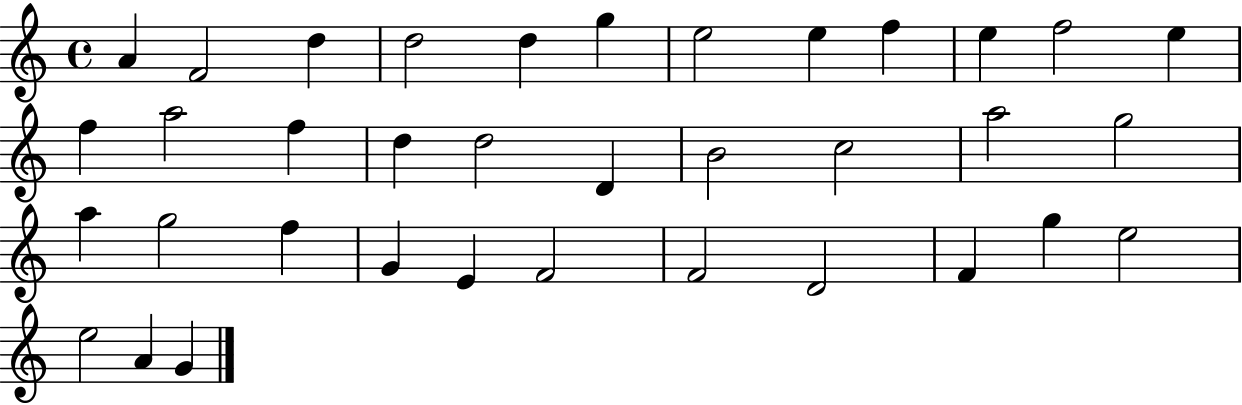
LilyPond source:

{
  \clef treble
  \time 4/4
  \defaultTimeSignature
  \key c \major
  a'4 f'2 d''4 | d''2 d''4 g''4 | e''2 e''4 f''4 | e''4 f''2 e''4 | \break f''4 a''2 f''4 | d''4 d''2 d'4 | b'2 c''2 | a''2 g''2 | \break a''4 g''2 f''4 | g'4 e'4 f'2 | f'2 d'2 | f'4 g''4 e''2 | \break e''2 a'4 g'4 | \bar "|."
}